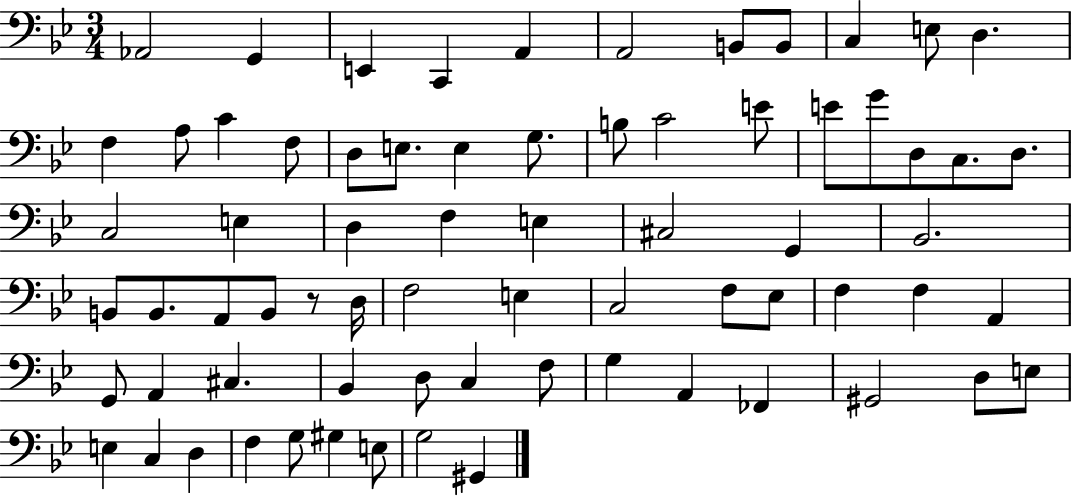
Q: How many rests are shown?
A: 1